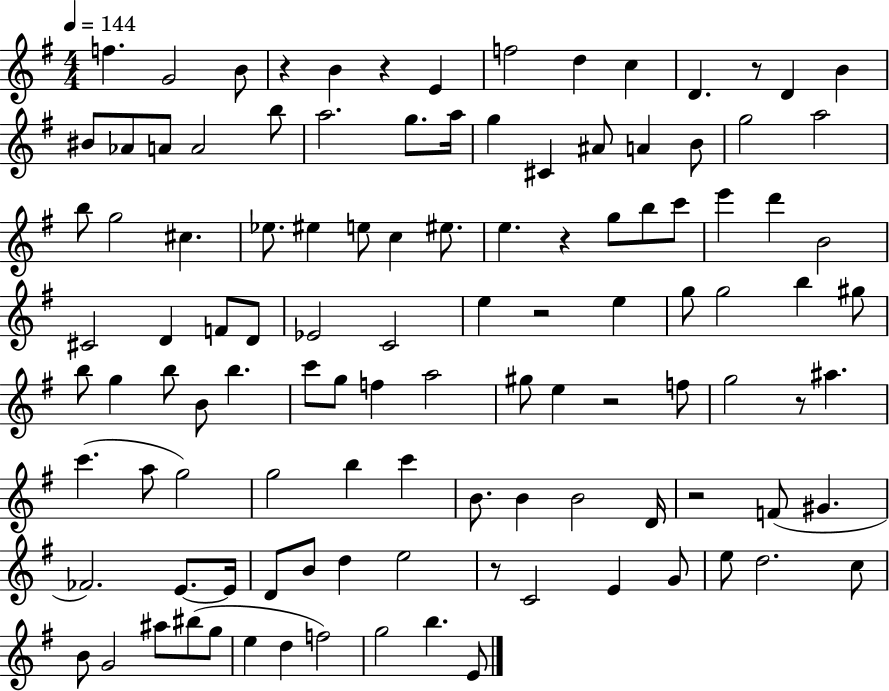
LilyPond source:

{
  \clef treble
  \numericTimeSignature
  \time 4/4
  \key g \major
  \tempo 4 = 144
  f''4. g'2 b'8 | r4 b'4 r4 e'4 | f''2 d''4 c''4 | d'4. r8 d'4 b'4 | \break bis'8 aes'8 a'8 a'2 b''8 | a''2. g''8. a''16 | g''4 cis'4 ais'8 a'4 b'8 | g''2 a''2 | \break b''8 g''2 cis''4. | ees''8. eis''4 e''8 c''4 eis''8. | e''4. r4 g''8 b''8 c'''8 | e'''4 d'''4 b'2 | \break cis'2 d'4 f'8 d'8 | ees'2 c'2 | e''4 r2 e''4 | g''8 g''2 b''4 gis''8 | \break b''8 g''4 b''8 b'8 b''4. | c'''8 g''8 f''4 a''2 | gis''8 e''4 r2 f''8 | g''2 r8 ais''4. | \break c'''4.( a''8 g''2) | g''2 b''4 c'''4 | b'8. b'4 b'2 d'16 | r2 f'8( gis'4. | \break fes'2.) e'8.~ e'16 | d'8 b'8 d''4 e''2 | r8 c'2 e'4 g'8 | e''8 d''2. c''8 | \break b'8 g'2 ais''8 bis''8( g''8 | e''4 d''4 f''2) | g''2 b''4. e'8 | \bar "|."
}